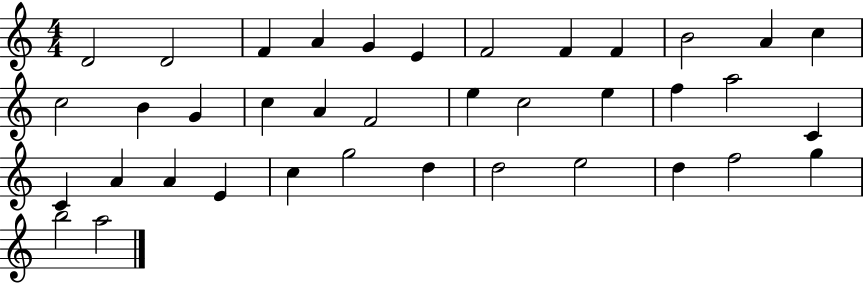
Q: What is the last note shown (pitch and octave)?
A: A5